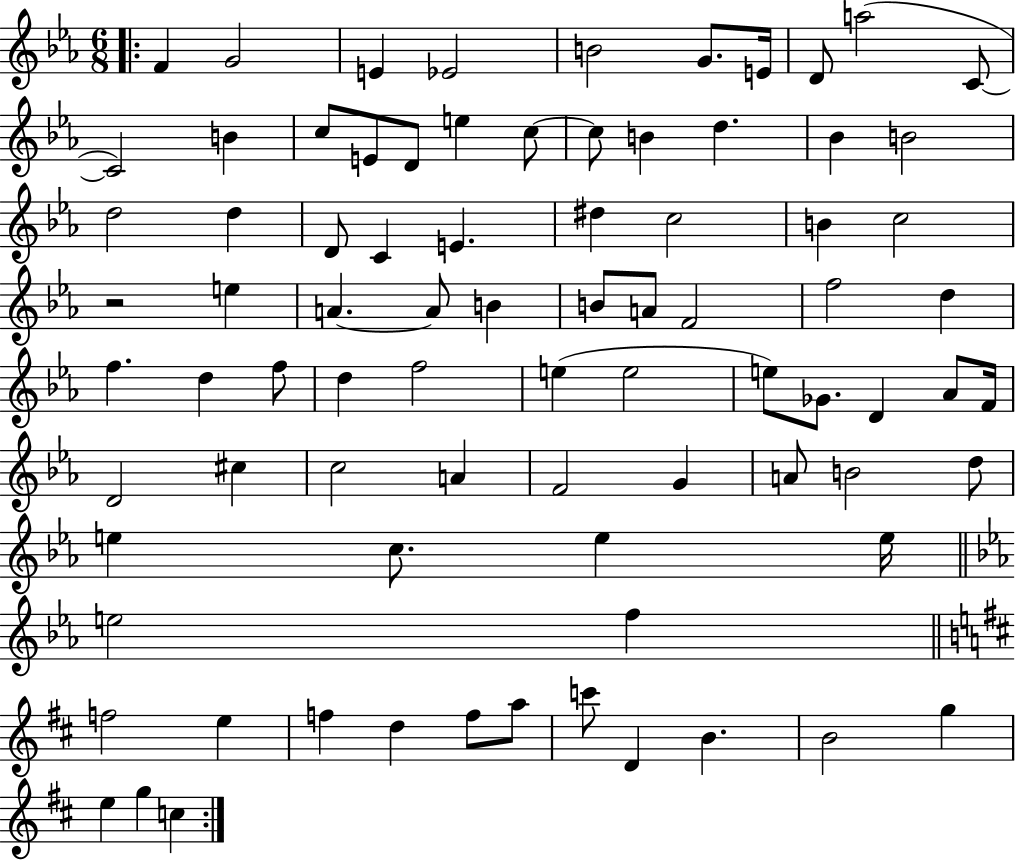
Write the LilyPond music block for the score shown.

{
  \clef treble
  \numericTimeSignature
  \time 6/8
  \key ees \major
  \repeat volta 2 { \bar ".|:" f'4 g'2 | e'4 ees'2 | b'2 g'8. e'16 | d'8 a''2( c'8~ | \break c'2) b'4 | c''8 e'8 d'8 e''4 c''8~ | c''8 b'4 d''4. | bes'4 b'2 | \break d''2 d''4 | d'8 c'4 e'4. | dis''4 c''2 | b'4 c''2 | \break r2 e''4 | a'4.~ a'8 b'4 | b'8 a'8 f'2 | f''2 d''4 | \break f''4. d''4 f''8 | d''4 f''2 | e''4( e''2 | e''8) ges'8. d'4 aes'8 f'16 | \break d'2 cis''4 | c''2 a'4 | f'2 g'4 | a'8 b'2 d''8 | \break e''4 c''8. e''4 e''16 | \bar "||" \break \key ees \major e''2 f''4 | \bar "||" \break \key b \minor f''2 e''4 | f''4 d''4 f''8 a''8 | c'''8 d'4 b'4. | b'2 g''4 | \break e''4 g''4 c''4 | }
}